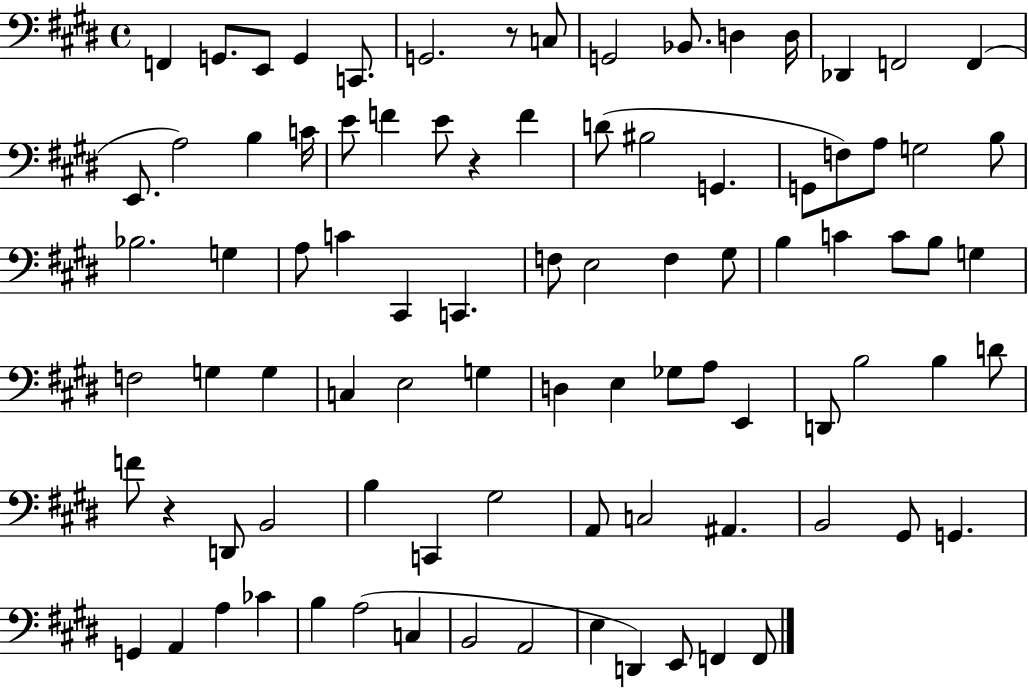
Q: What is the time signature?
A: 4/4